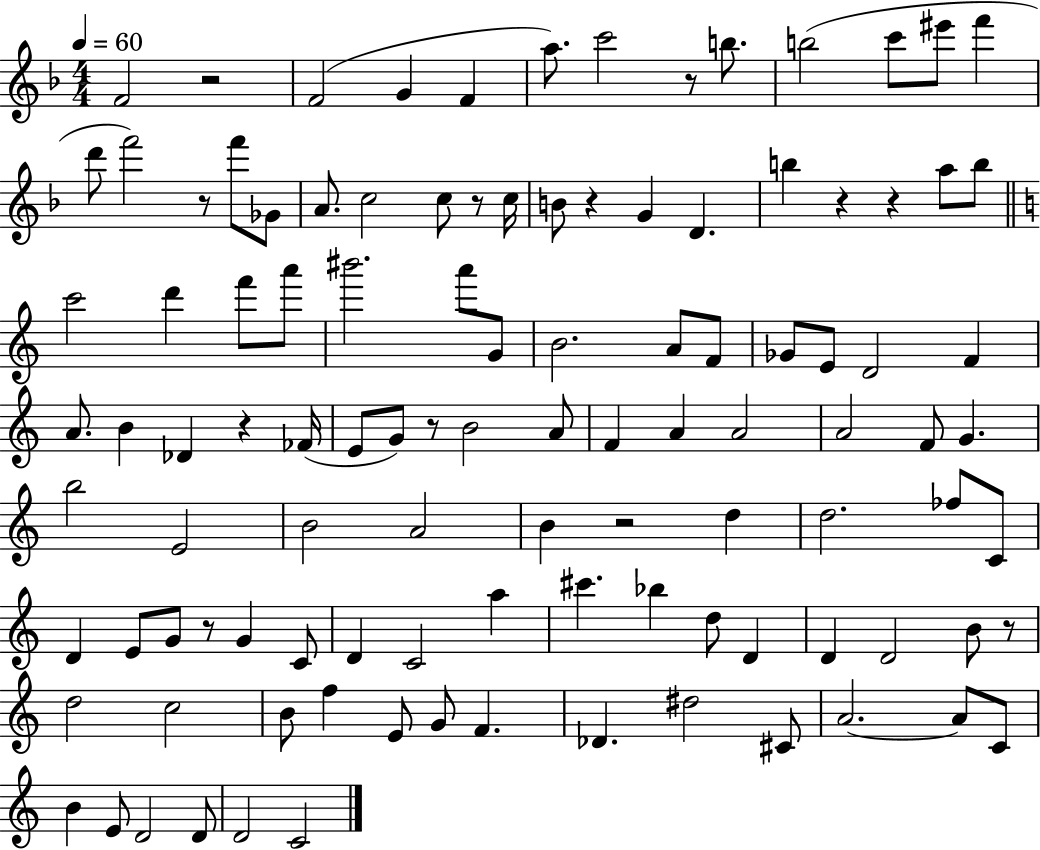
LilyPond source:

{
  \clef treble
  \numericTimeSignature
  \time 4/4
  \key f \major
  \tempo 4 = 60
  f'2 r2 | f'2( g'4 f'4 | a''8.) c'''2 r8 b''8. | b''2( c'''8 eis'''8 f'''4 | \break d'''8 f'''2) r8 f'''8 ges'8 | a'8. c''2 c''8 r8 c''16 | b'8 r4 g'4 d'4. | b''4 r4 r4 a''8 b''8 | \break \bar "||" \break \key a \minor c'''2 d'''4 f'''8 a'''8 | bis'''2. a'''8 g'8 | b'2. a'8 f'8 | ges'8 e'8 d'2 f'4 | \break a'8. b'4 des'4 r4 fes'16( | e'8 g'8) r8 b'2 a'8 | f'4 a'4 a'2 | a'2 f'8 g'4. | \break b''2 e'2 | b'2 a'2 | b'4 r2 d''4 | d''2. fes''8 c'8 | \break d'4 e'8 g'8 r8 g'4 c'8 | d'4 c'2 a''4 | cis'''4. bes''4 d''8 d'4 | d'4 d'2 b'8 r8 | \break d''2 c''2 | b'8 f''4 e'8 g'8 f'4. | des'4. dis''2 cis'8 | a'2.~ a'8 c'8 | \break b'4 e'8 d'2 d'8 | d'2 c'2 | \bar "|."
}